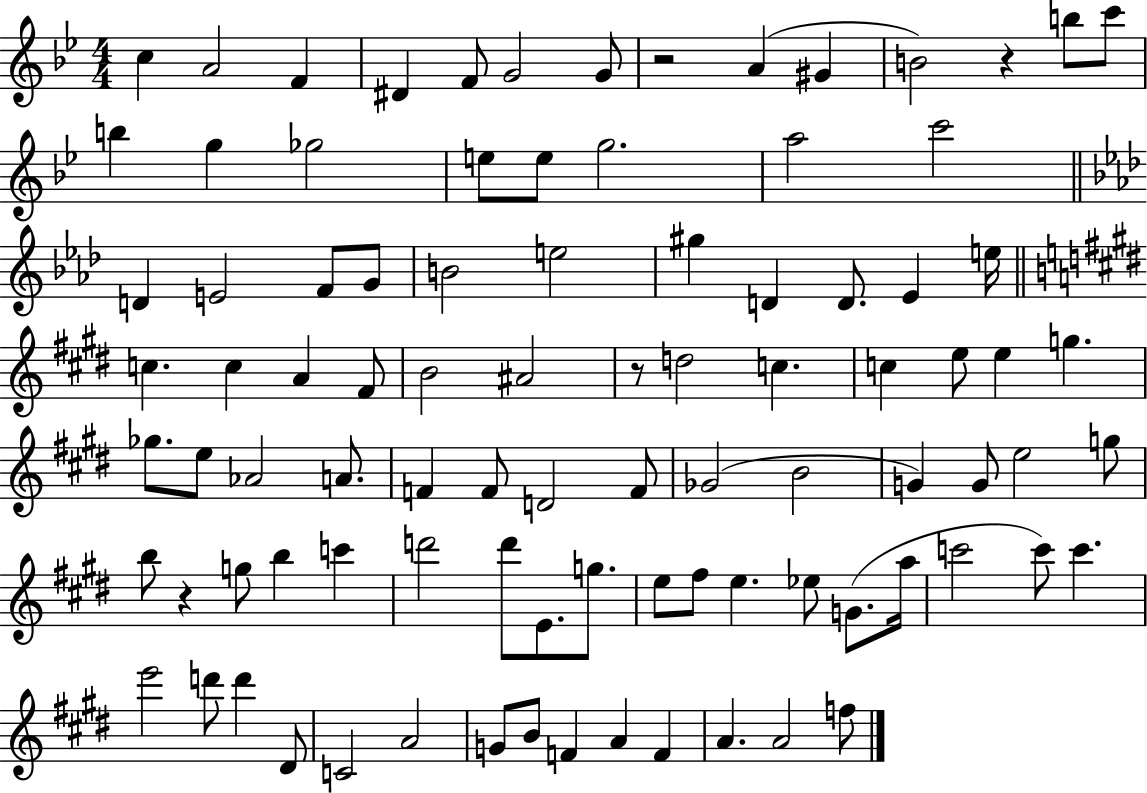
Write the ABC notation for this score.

X:1
T:
M:4/4
L:1/8
K:Bb
c2 A4 F2 | ^D2 F G4 G | z4 (A2 ^G2 | =B4) z2 =b c' |
=b2 g2 _g4 | =e =e g6 | a4 c'4 ||
K:Ab
=D2 =E4 F G | =B4 =e4 | ^g2 =D2 =D3/2 E2 =e/2 ||
K:E
=c3 =c2 A2 F | B4 ^A4 | z =d4 =c3 | =c2 e e2 =g3 |
_g3/2 e _A4 =A3/2 | =F2 =F =D4 =F | (_G4 B4 | =G2) =G e4 =g |
b z2 =g b2 =c'2 | =d'4 =d' E3/2 =g3/2 | e f e3 _e (=G3/2 a/2 | =c'4 =c') =c'3 |
e'4 =d' =d'2 ^D | =C4 A4 | =G B =F2 A2 =F2 | A3 A4 =f |]